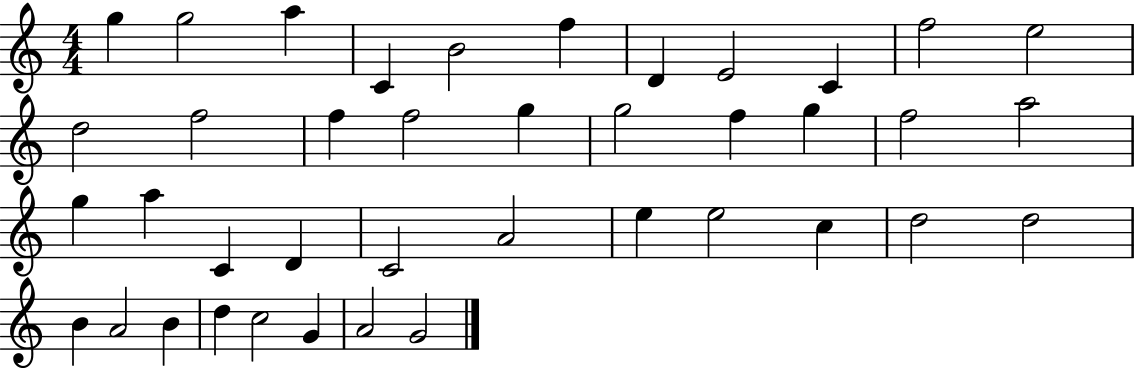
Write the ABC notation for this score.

X:1
T:
M:4/4
L:1/8
K:C
g2 g4 a2 | C2 B4 f2 | D2 E4 C2 | f4 e4 |
d4 f4 | f2 f4 g2 | g4 f2 g2 | f4 a4 |
g2 a2 C2 D2 | C4 A4 | e2 e4 c2 | d4 d4 |
B2 A4 B2 | d2 c4 G2 | A4 G4 |]